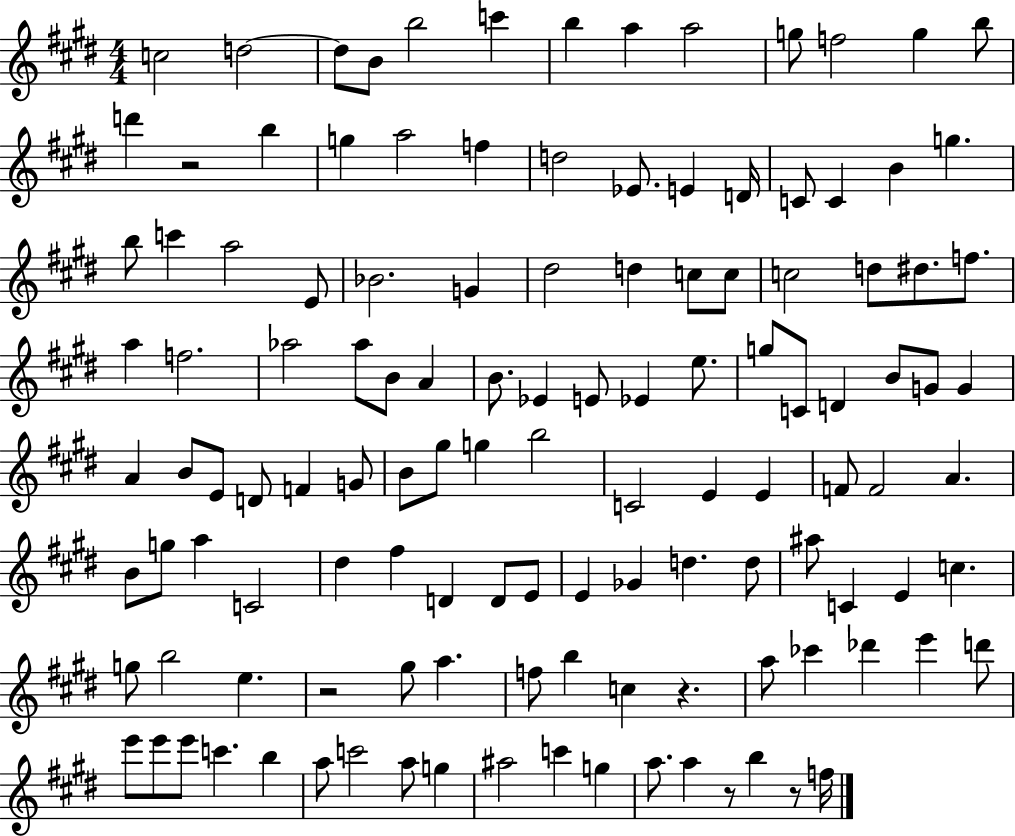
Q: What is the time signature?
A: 4/4